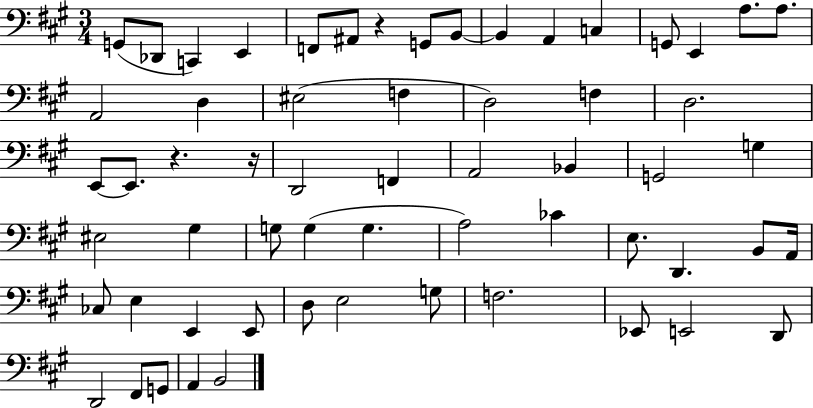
G2/e Db2/e C2/q E2/q F2/e A#2/e R/q G2/e B2/e B2/q A2/q C3/q G2/e E2/q A3/e. A3/e. A2/h D3/q E#3/h F3/q D3/h F3/q D3/h. E2/e E2/e. R/q. R/s D2/h F2/q A2/h Bb2/q G2/h G3/q E#3/h G#3/q G3/e G3/q G3/q. A3/h Cb4/q E3/e. D2/q. B2/e A2/s Cb3/e E3/q E2/q E2/e D3/e E3/h G3/e F3/h. Eb2/e E2/h D2/e D2/h F#2/e G2/e A2/q B2/h